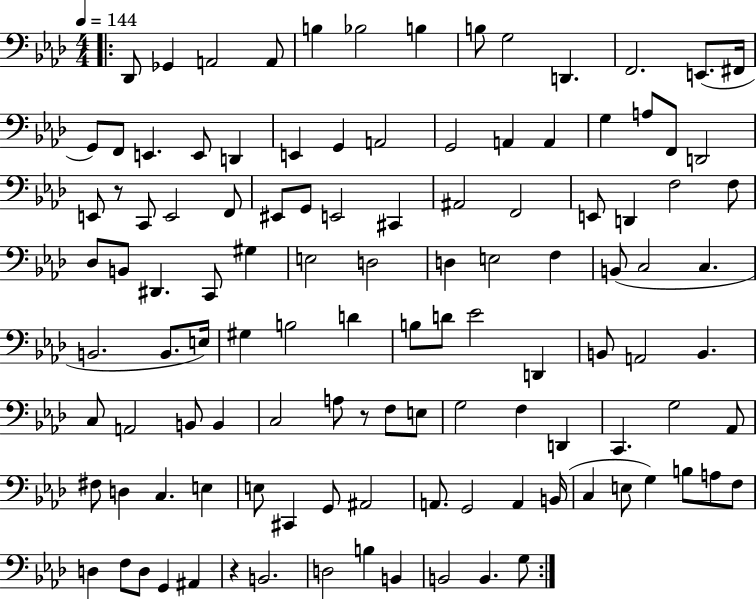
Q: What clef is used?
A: bass